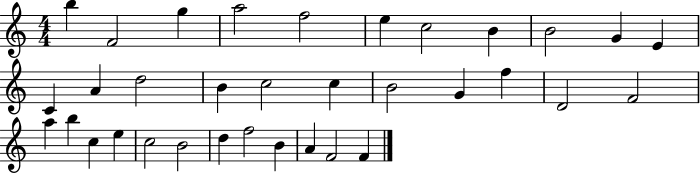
X:1
T:
M:4/4
L:1/8
K:C
b2 F4 g2 | a4 f4 | e2 c4 B2 | B4 G2 E2 |
C2 A2 d4 | B2 c4 c2 | B4 G2 f2 | D4 F4 |
a2 b2 c2 e2 | c4 B4 | d2 f4 B2 | A2 F4 F2 |]